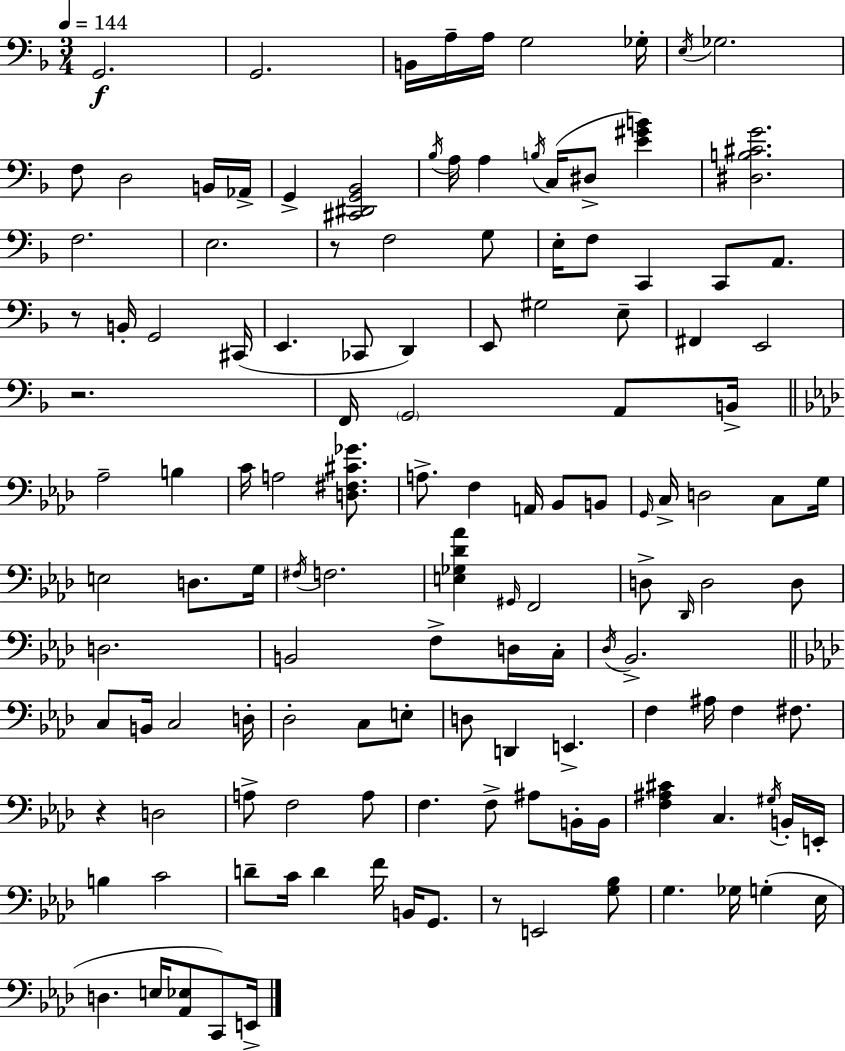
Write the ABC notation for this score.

X:1
T:
M:3/4
L:1/8
Q:1/4=144
K:Dm clef=bass
!f!G,,6 | G,,6 | =B,,/2 !tenuto!A,/2 A,/2 G,4 ._G,/2 | {/E,/2} _G,6 |
F, D,4 =B,,/2 !accent!_A,,/2 | !accent!G,,2 [^C,,^D,,G,,B,,]4 | {/B,/2} A,/2 A,2 {/=B,/2} (C,/2 !accent!^D, [E^G=B]2) | [^D,=B,^CG]6 |
F,6 | E,6 | z F,4 G, | .E,/2 F, C,,2 C,, A,,3/2 |
z .=B,,/2 G,,4 (^C,,/2 | E,,3 _C,, D,,2) | E,, ^G,4 !tenuto!E, | ^F,,2 E,,4 |
z6 | F,,/2 G,,4 A,, !accent!=B,,/2 ||
K:Ab clef=bass
!tenuto!A,4 =B,2 | C/2 =A,4 [=D,^F,^C_G]3/2 | !accent!=A,3/2 F,2 =A,,/2 B,, =B,, | {G,,/2} !accent!C,/2 =D,4 C, G,/2 |
=E,4 =D,3/2 G,/2 | {/^F,/2} =F,6 | [=E,_G,DA]2 {^G,,/2} F,,4 | !accent!=D, {_D,,/2} =D,4 =D, |
=D,6 | =B,,4 !accent!F, =D,/2 .C,/2 | {/D,/2} !accent!B,,6 ||
K:Ab clef=bass
C, =B,,/2 C,4 .=D,/2 | .D,4 C, .=E, | =D, =D,,2 !accent!=E,,3 | F,2 ^A,/2 F,2 ^F,3/2 |
z2 =D,4 | !accent!=A, F,4 =A, | F,3 !accent!F, ^A, .=B,,/2 =B,,/2 | [F,^A,^C]2 =C,3 {/^G,/2} .=B,,/2 .=E,,/2 |
=B,2 C4 | !tenuto!=D C/2 =D2 F/2 =B,,/2 G,,3/2 | z =E,,4 [G,B,] | G,3 _G,/2 (.=G,2 E,/2 |
=D,3 =E,/2 [A,,_E,] C,,) !accent!=E,,/2 |]